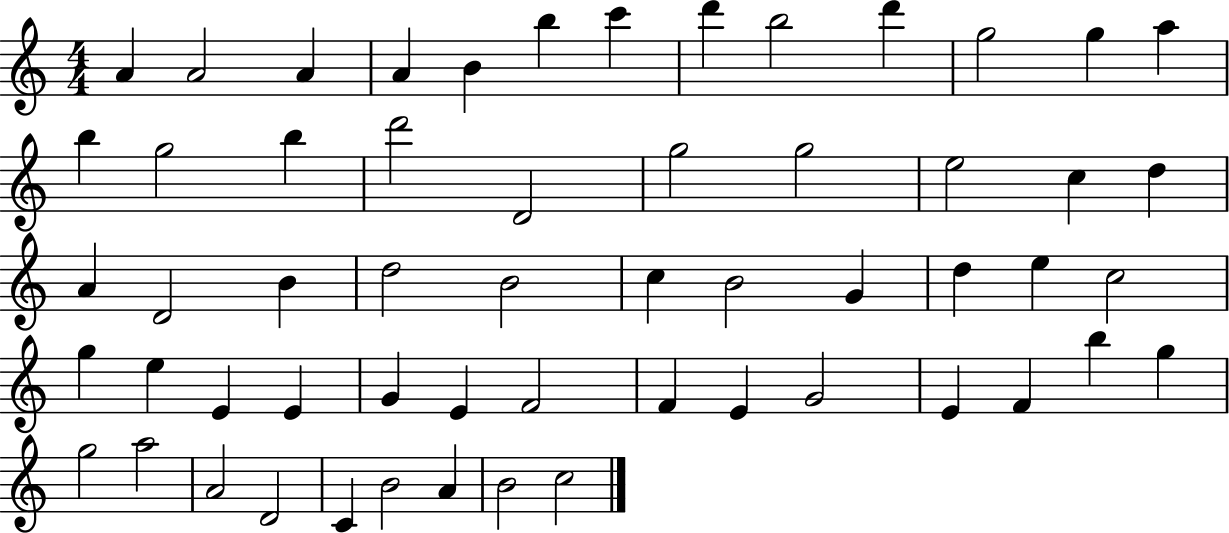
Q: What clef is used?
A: treble